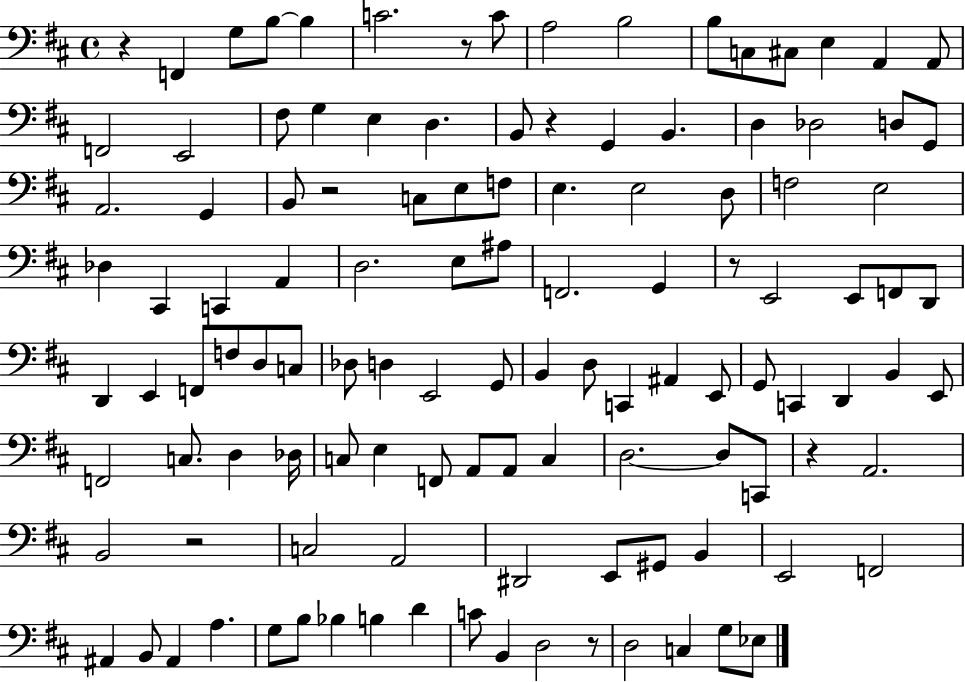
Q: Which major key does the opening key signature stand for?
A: D major